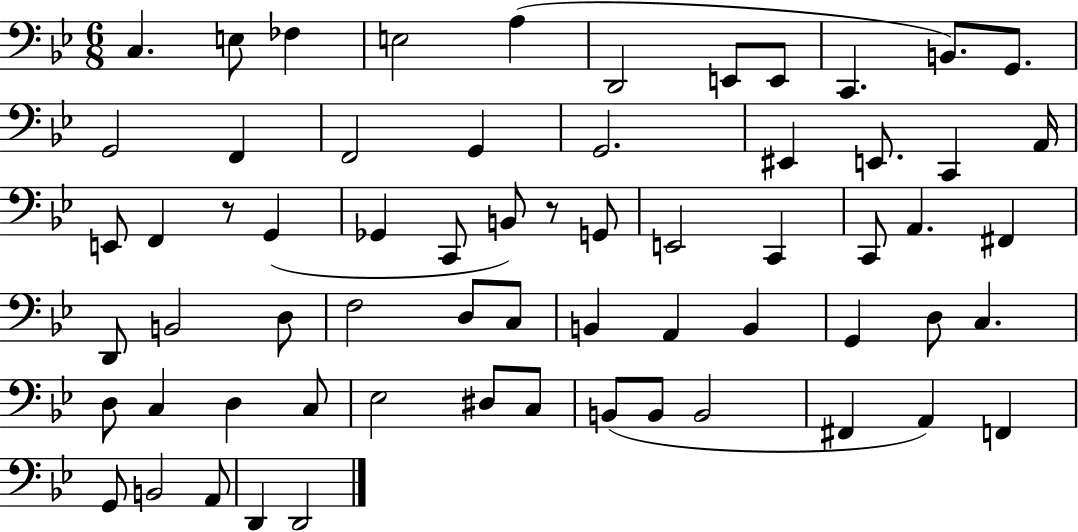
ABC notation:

X:1
T:
M:6/8
L:1/8
K:Bb clef=bass
C,3 =E, _F,2 | =E,4 (A,2 | D,,4 =E,, =E,, | C,,3 =B,,3/2) G,,3/2 |
G,,4 F,,2 | F,,4 G,,2 | G,,6 | ^E,,2 =E,,3/2 C,,2 A,,/2 |
=E,, F,,2 z (G,,2 | _G,,2 C,, =B,,) z =G,, | =E,,4 C,,2 | C,, A,,3 ^F,,2 |
D,, =B,,4 D, | F,4 D, C, | =B,,2 A,,2 =B,,2 | G,,2 D, C,3 |
D, C,2 D,2 C, | E,4 ^D, C, | (=B,, =B,, =B,,4 | ^F,,2 A,,2) =F,,2 |
G,, =B,,4 A,, | D,,2 D,,4 |]